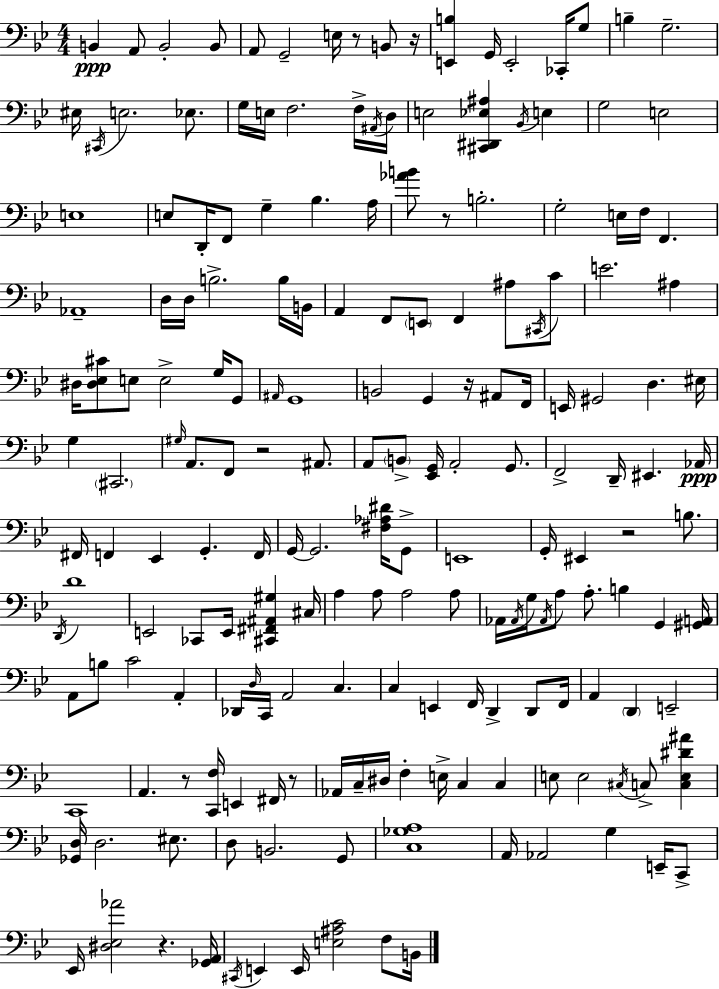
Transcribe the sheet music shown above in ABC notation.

X:1
T:
M:4/4
L:1/8
K:Bb clef=bass
!ppp!=B,,2 A,, .=B,,4 =B,, | A,, !tenuto!G,,4 =E,/2 z =B,, z/2 | [=E,,=B,]2 G,,/2 .=E,,4 ._C,,/2 G, | !tenuto!=B,2 !tenuto!G,6 |
^E,/2 {/^C,,/2} =E,6 _E,3/2 | G,/2 =E,/2 F,6 !accent!F,/2 {/^A,,/2} D,/2 | =E,4 [^C,,^D,,_E,^A,]2 {/B,,/2} =E,2 | G,4 =E,4 |
=E,8 | =E, .D,,/2 F,, !tenuto!G,2 B,3 A,/2 | [_A=B] z .=B,6 | .G,4 =E,/2 F,/2 F,,3 |
!tenuto!_A,,8 | D,/2 D,/2 !accent!=B,6 =B,/2 =B,,/2 | A,,2 F,, =E,, F,,2 ^A, {/^C,,/2} =C | =E6 ^A,2 |
^D,/2 [^D,E,^C] =E, !accent!=E,4 G,/2 G,, | {^A,,/2} G,,8 | =B,,4 G,,2 z/2 ^A,, F,,/2 | =E,,/2 ^G,,4 D,3 ^E,/2 |
G,2 ^C,,6 | {^G,/2} A,,3/2 F,, z4 ^A,,3/2 | A,, !accent!=B,, [E,,G,,]/2 .A,,4 G,,3/2 | !accent!F,,4 !tenuto!D,,/2 ^E,,3 !ppp!_A,,/2 |
^F,,/2 =F,,2 E,,2 .G,,3 =F,,/2 | G,,/2- G,,6 [^F,_A,^D]/2 !accent!G,, | =E,,8 | .G,,/2 ^E,,2 z4 =B,3/2 |
{/D,,/2} D8 | =E,,4 _C,, =E,,/2 [^C,,^F,,^A,,^G,]2 ^C,/2 | A,2 A, A,4 A, | _A,,/2 {/_A,,/2} G,/2 {/_A,,/2} =A, .=A,3/2 =B,2 G,,2 [^G,,=A,,]/2 |
A,, =B, C4 .A,,2 | _D,,/2 {=D,/2} C,,/2 A,,4 C,3 | C,2 =E,,2 F,,/2 !accent!D,,2 D,, F,,/2 | A,,2 D,,2 !tenuto!=E,,4 |
C,,8 | A,,3 z [C,,F,]/2 =E,,2 ^F,,/2 z | _A,,/2 !tenuto!C,/2 ^D,/2 .F,2 !accent!=E,/2 C,2 C,2 | =E, =E,4 {/^C,/2} !accent!=C, [=C,=E,^D^A]2 |
[_G,,D,]/2 D,6 ^E,3/2 | D, =B,,6 G,, | [C,_G,A,]8 | A,,/2 _A,,4 G,2 !tenuto!=E,,/2 !accent!C,, |
E,,/2 [^D,E,_A]4 z3 [_G,,=A,,]/2 | {/^C,,/2} =E,,2 =E,,/2 [=E,^A,=C]4 F, =B,,/2 |]